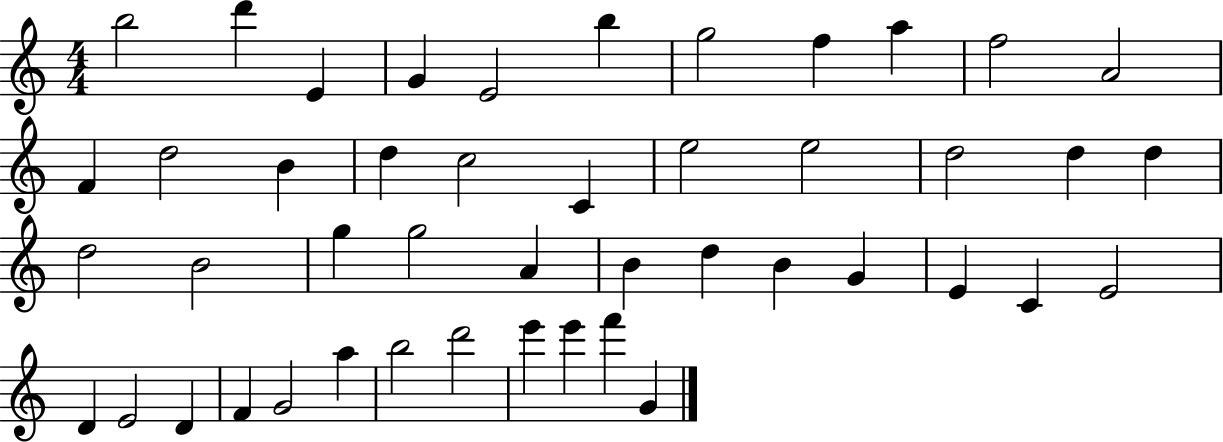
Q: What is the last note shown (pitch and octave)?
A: G4